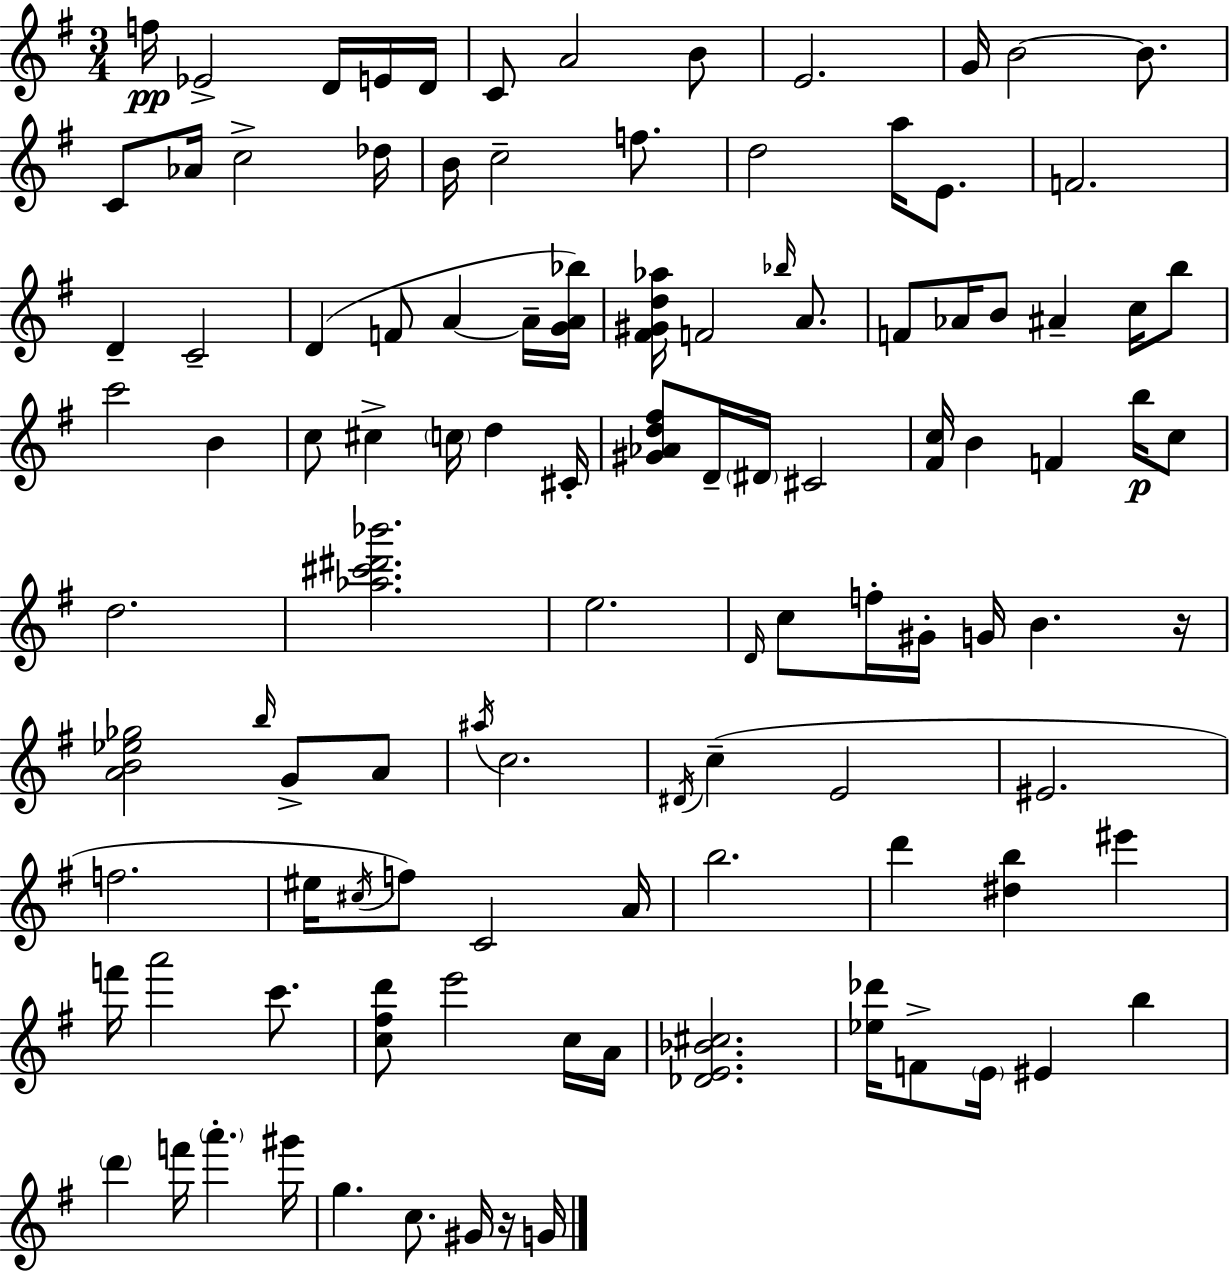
F5/s Eb4/h D4/s E4/s D4/s C4/e A4/h B4/e E4/h. G4/s B4/h B4/e. C4/e Ab4/s C5/h Db5/s B4/s C5/h F5/e. D5/h A5/s E4/e. F4/h. D4/q C4/h D4/q F4/e A4/q A4/s [G4,A4,Bb5]/s [F#4,G#4,D5,Ab5]/s F4/h {Bb5/s} A4/e. F4/e Ab4/s B4/e A#4/q C5/s B5/e C6/h B4/q C5/e C#5/q C5/s D5/q C#4/s [G#4,Ab4,D5,F#5]/e D4/s D#4/s C#4/h [F#4,C5]/s B4/q F4/q B5/s C5/e D5/h. [Ab5,C#6,D#6,Bb6]/h. E5/h. {D4/s} C5/e F5/s G#4/s G4/s B4/q. R/s [A4,B4,Eb5,Gb5]/h {B5/s} G4/e A4/e {A#5/s} C5/h. {D#4/s} C5/q E4/h E#4/h. F5/h. E#5/s {C#5/s} F5/e C4/h A4/s B5/h. D6/q [D#5,B5]/q E#6/q F6/s A6/h C6/e. [C5,F#5,D6]/e E6/h C5/s A4/s [Db4,E4,Bb4,C#5]/h. [Eb5,Db6]/s F4/e E4/s E#4/q B5/q D6/q F6/s A6/q. G#6/s G5/q. C5/e. G#4/s R/s G4/s